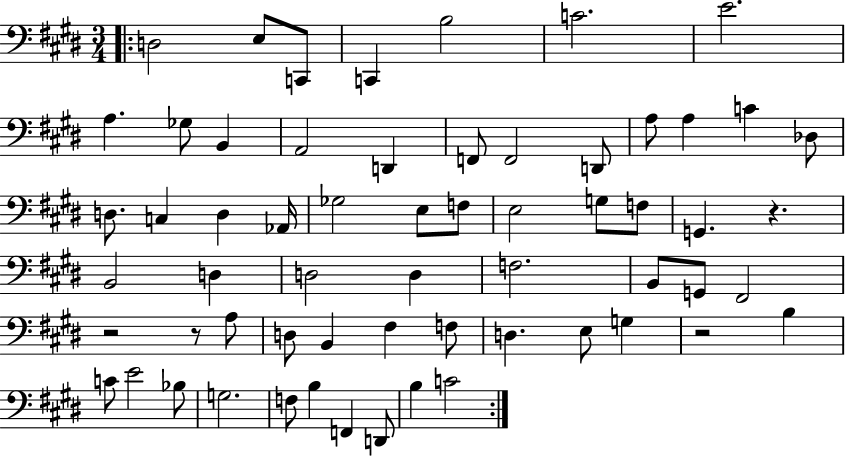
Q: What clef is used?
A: bass